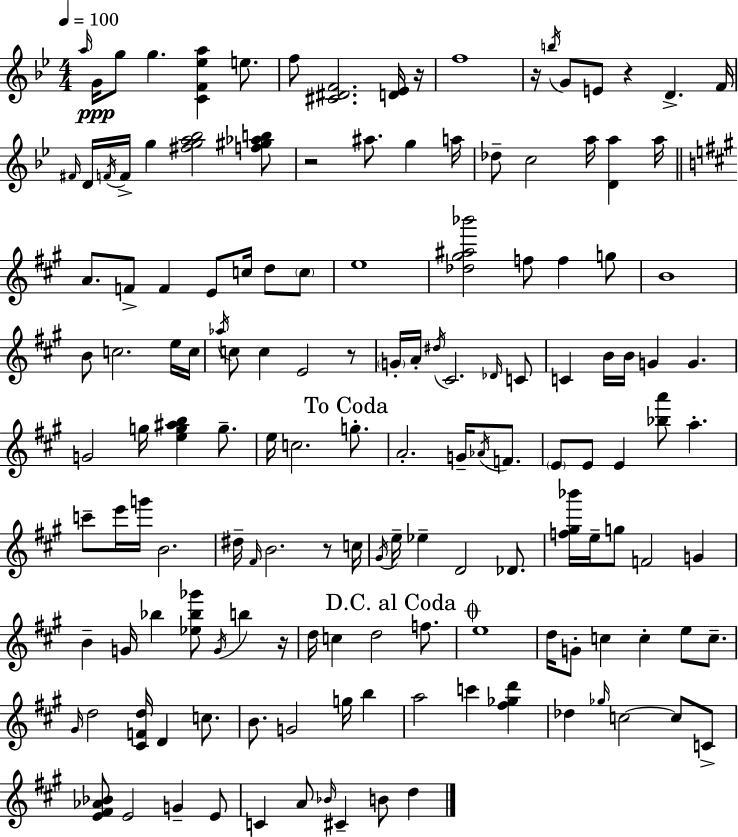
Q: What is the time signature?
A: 4/4